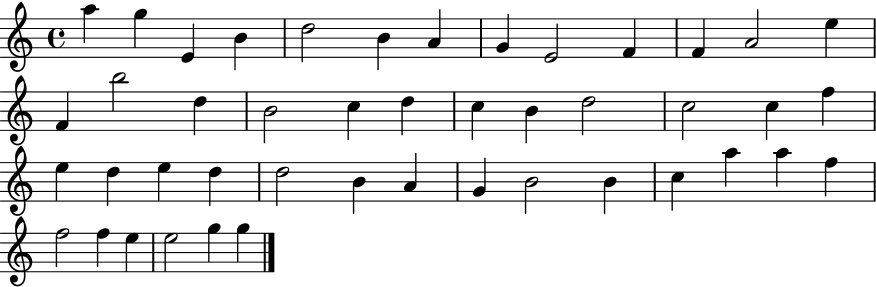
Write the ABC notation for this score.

X:1
T:
M:C
L:1/8
K:C
a2 g2 E2 B2 | d4 B2 A2 | G2 E4 F2 | F2 A4 e2 |
F2 b4 d2 | B4 c2 d2 | c2 B2 d4 | c4 c2 f2 |
e2 d2 e2 d2 | d4 B2 A2 | G2 B4 B2 | c2 a2 a2 f2 |
f4 f2 e2 | e4 g2 g2 |]